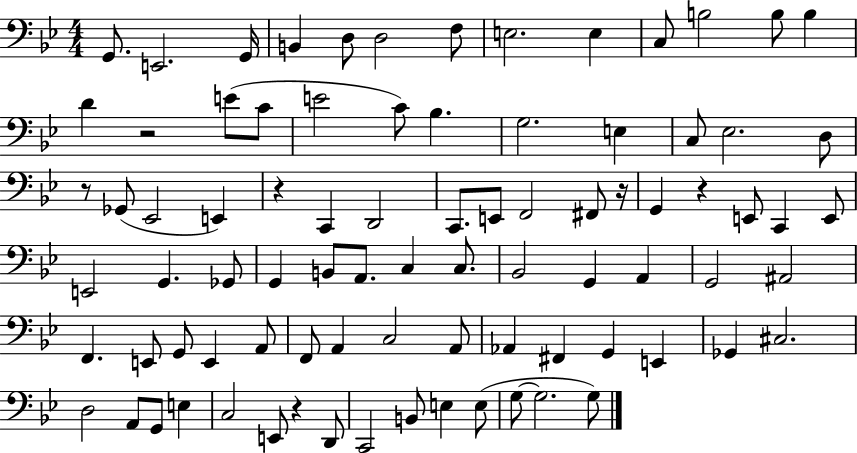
{
  \clef bass
  \numericTimeSignature
  \time 4/4
  \key bes \major
  g,8. e,2. g,16 | b,4 d8 d2 f8 | e2. e4 | c8 b2 b8 b4 | \break d'4 r2 e'8( c'8 | e'2 c'8) bes4. | g2. e4 | c8 ees2. d8 | \break r8 ges,8( ees,2 e,4) | r4 c,4 d,2 | c,8. e,8 f,2 fis,8 r16 | g,4 r4 e,8 c,4 e,8 | \break e,2 g,4. ges,8 | g,4 b,8 a,8. c4 c8. | bes,2 g,4 a,4 | g,2 ais,2 | \break f,4. e,8 g,8 e,4 a,8 | f,8 a,4 c2 a,8 | aes,4 fis,4 g,4 e,4 | ges,4 cis2. | \break d2 a,8 g,8 e4 | c2 e,8 r4 d,8 | c,2 b,8 e4 e8( | g8~ g2. g8) | \break \bar "|."
}